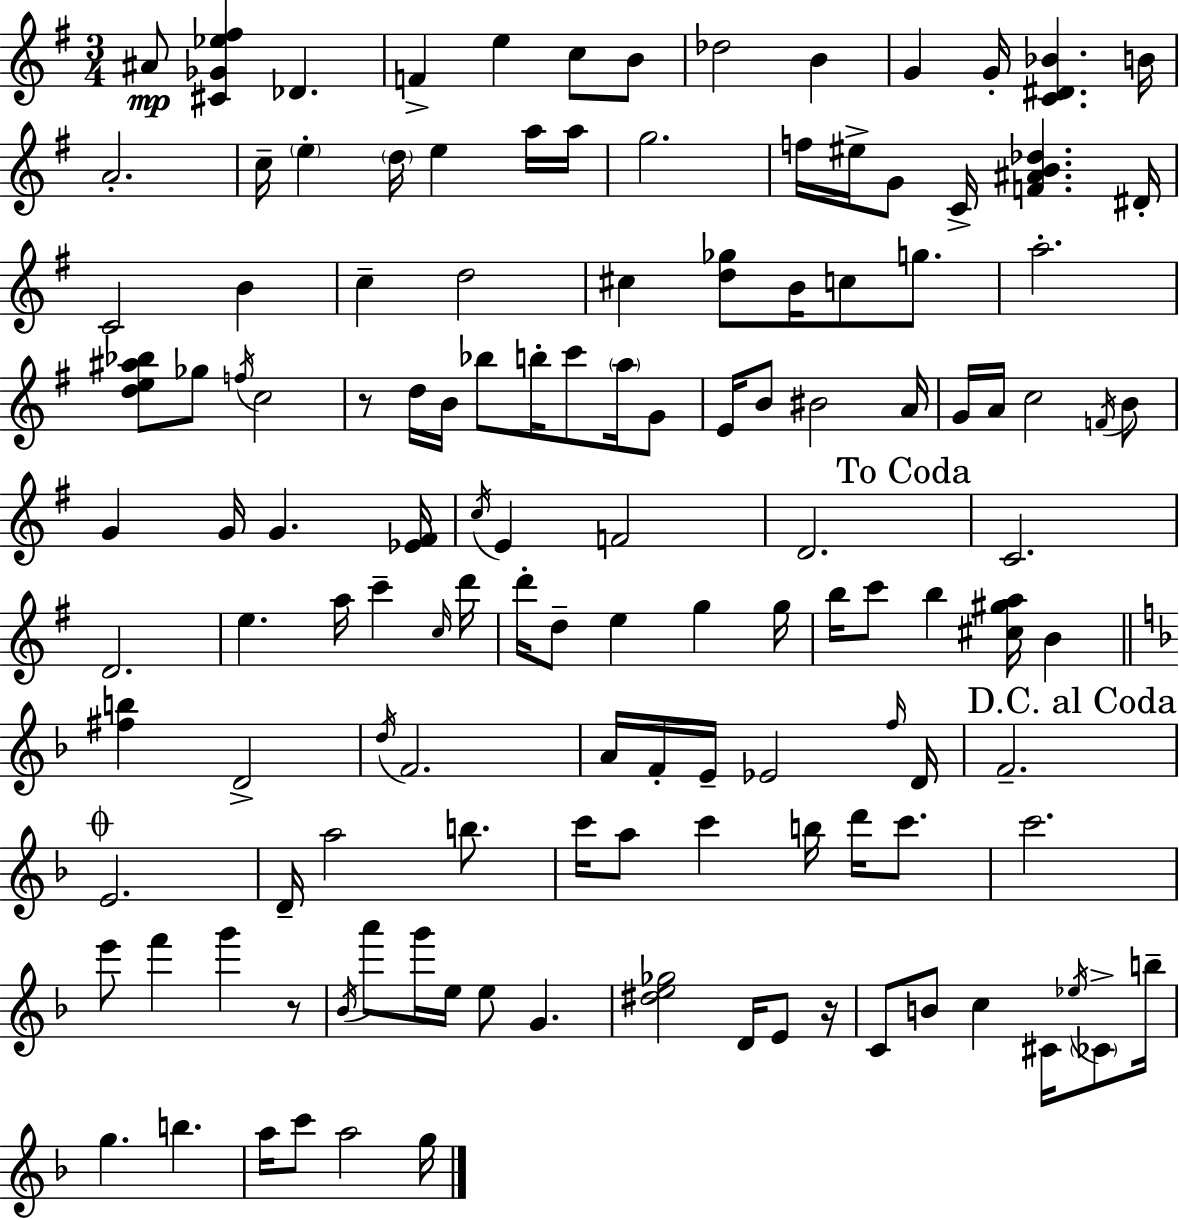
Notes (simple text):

A#4/e [C#4,Gb4,Eb5,F#5]/q Db4/q. F4/q E5/q C5/e B4/e Db5/h B4/q G4/q G4/s [C4,D#4,Bb4]/q. B4/s A4/h. C5/s E5/q D5/s E5/q A5/s A5/s G5/h. F5/s E#5/s G4/e C4/s [F4,A#4,B4,Db5]/q. D#4/s C4/h B4/q C5/q D5/h C#5/q [D5,Gb5]/e B4/s C5/e G5/e. A5/h. [D5,E5,A#5,Bb5]/e Gb5/e {F5/s} C5/h R/e D5/s B4/s Bb5/e B5/s C6/e A5/s G4/e E4/s B4/e B#4/h A4/s G4/s A4/s C5/h {F4/s} B4/e G4/q G4/s G4/q. [Eb4,F#4]/s {C5/s} E4/q F4/h D4/h. C4/h. D4/h. E5/q. A5/s C6/q {C5/s} D6/s D6/s D5/e E5/q G5/q G5/s B5/s C6/e B5/q [C#5,G#5,A5]/s B4/q [F#5,B5]/q D4/h {D5/s} F4/h. A4/s F4/s E4/s Eb4/h {F5/s} D4/s F4/h. E4/h. D4/s A5/h B5/e. C6/s A5/e C6/q B5/s D6/s C6/e. C6/h. E6/e F6/q G6/q R/e {Bb4/s} A6/e G6/s E5/s E5/e G4/q. [D#5,E5,Gb5]/h D4/s E4/e R/s C4/e B4/e C5/q C#4/s {Eb5/s} Cb4/e B5/s G5/q. B5/q. A5/s C6/e A5/h G5/s